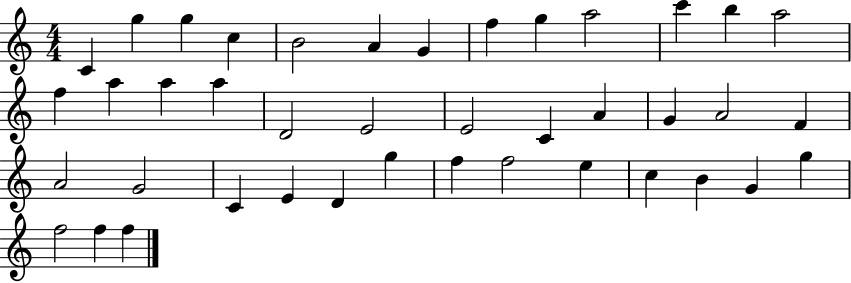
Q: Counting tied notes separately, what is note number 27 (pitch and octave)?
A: G4